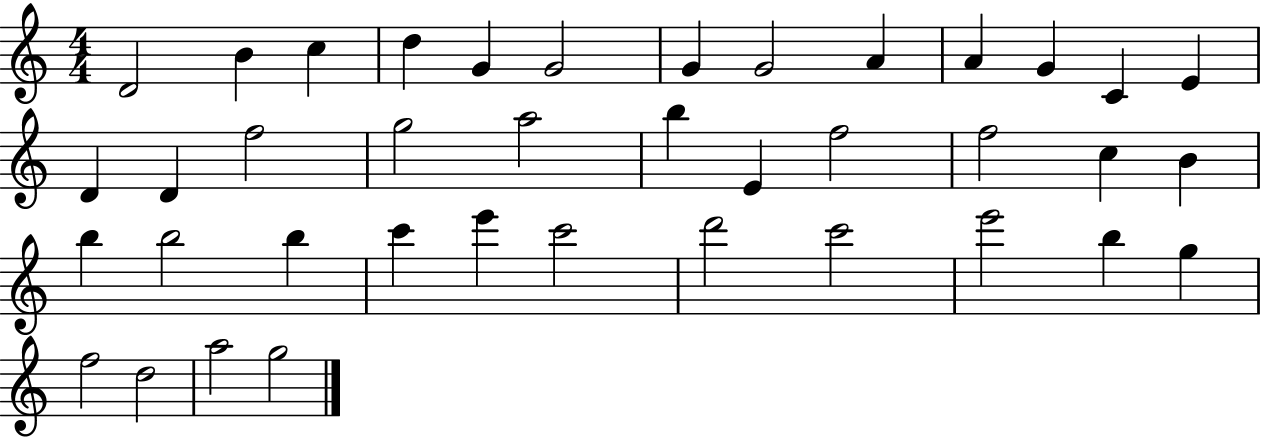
X:1
T:
M:4/4
L:1/8
K:C
D4 B2 c2 | d2 G2 G4 | G2 G4 A2 | A2 G2 C2 E2 |
D2 D2 f4 | g4 a4 | b2 E2 f4 | f4 c2 B2 |
b2 b4 b2 | c'2 e'2 c'4 | d'4 c'4 | e'4 b2 g2 |
f4 d4 | a4 g4 |]